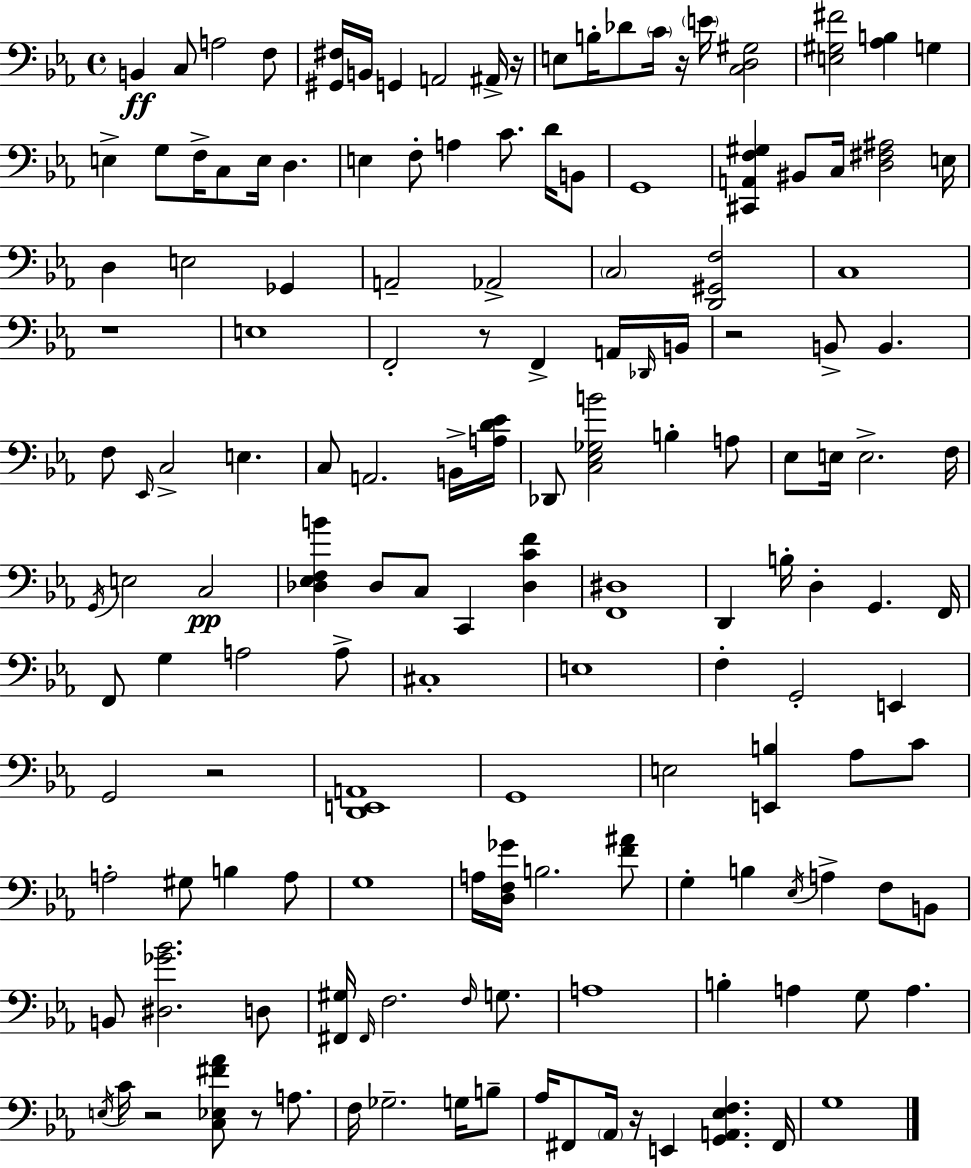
X:1
T:
M:C
L:1/8
K:Eb clef=bass
!ff!=B,,2 C, =A,4 F, | [^G,,^F,]/2 =B,,/2 =G,,2 =A,,4 !accent!^A,,/2 z/2 | =E, .=B,/2 _D C/2 z/2 =E/2 [C,=D,^G,]4 | [=E,^G,^F]4 [A,=B,]2 =G,2 |
!accent!=E,2 G, !accent!F,/2 C, =E,/2 D,3 | =E,2 .F, =A,2 C3/2 D/2 =B,, | G,,8 | [^C,,=A,,F,^G,]2 ^B,, =C,/2 [D,^F,^A,]4 =E,/2 |
D,2 =E,4 _G,,2 | !tenuto!=A,,4 !accent!_A,,4 | C,4 [D,,^G,,F,]4 | C,8 |
z8 | =E,8 | .F,,4 z !accent!F,,2 =A,,/2 {_D,,/2} =B,,/2 | z4 !accent!=B,, =B,,3 |
F, {E,,/2} !accent!C,4 =E,3 | C, =A,,6 !accent!=B,,/2 [=A,DE]/2 | _D,, [C,E,_G,=B]4 .=B,2 =A, | E, =E,/2 !accent!=E,6 F,/2 |
{/G,,/2} =E,4 !pp!C,4 | [_D,E,F,=B]2 _D, C, C,,2 [_D,CF]2 | [F,,^D,]8 | D,,2 .=B,/2 .D,2 G,,3 F,,/2 |
F,, G,2 =A,4 !accent!=A, | .^C,8 | =E,8 | .F,2 .G,,4 =E,,2 |
G,,4 z4 | [D,,=E,,=A,,]8 | G,,8 | =E,4 [=E,,=B,]2 A, C |
.=A,4 ^G, =B,2 =A, | G,8 | =A,/2 [D,F,_G]/2 =B,6 [F^A] | .G,2 =B,2 {/E,/2} !accent!=A,2 F, =B,, |
=B,, [^D,_G_B]6 =D, | [^F,,^G,]/2 {^F,,/2} =F,6 {=F,/2} =G,3/2 | =A,8 | .=B,2 =A,2 G, =A,3 |
{/=E,/2} C/2 z4 [C,_E,^FA] z =A,3/2 | F,/2 !tenuto!_G,6 =G,/2 !tenuto!=B, | A,/2 ^F,, A,,/2 z/2 =E,,2 [G,,=A,,_E,=F,]3 ^F,,/2 | G,8 |]